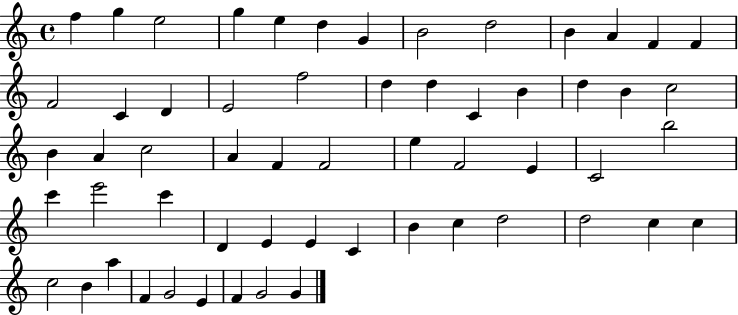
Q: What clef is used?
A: treble